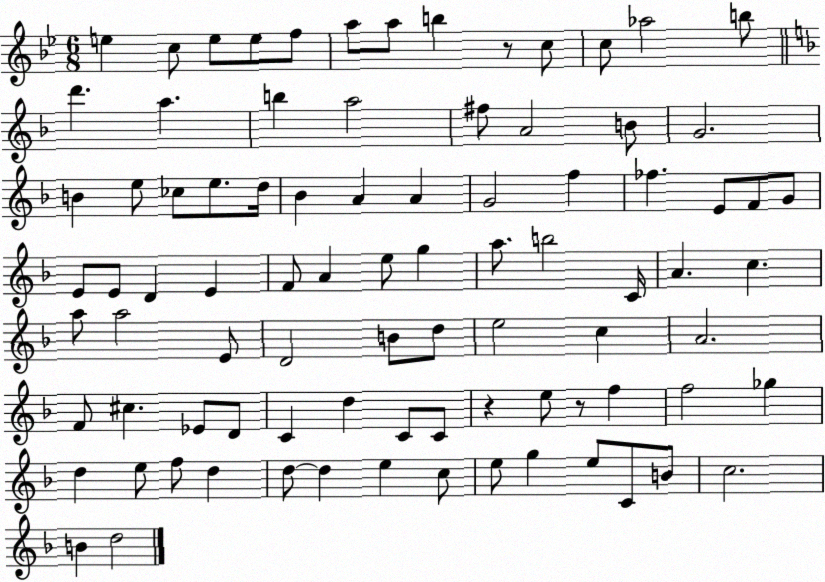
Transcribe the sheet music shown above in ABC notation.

X:1
T:
M:6/8
L:1/8
K:Bb
=e2 c =e =e f | a a =b2 z c | c _a4 =b ||
K:F
d'3 a3 | =b2 a4 | ^f A4 =B | G6 |
=B2 e _c e3/2 d/2 | B2 A2 A2 | G4 f2 | _f3 E =F G |
E E D2 E2 | F A2 e g2 | a3/2 =b4 C/2 | A3 c3 |
a a4 E | D4 =B d | e4 c2 | A6 |
F ^c3 _E D | C2 d2 C C | z2 e z f2 | f4 _g2 |
d2 e f d2 | d- d2 e2 c | e g2 e C =B | c6 |
=B2 d4 |]